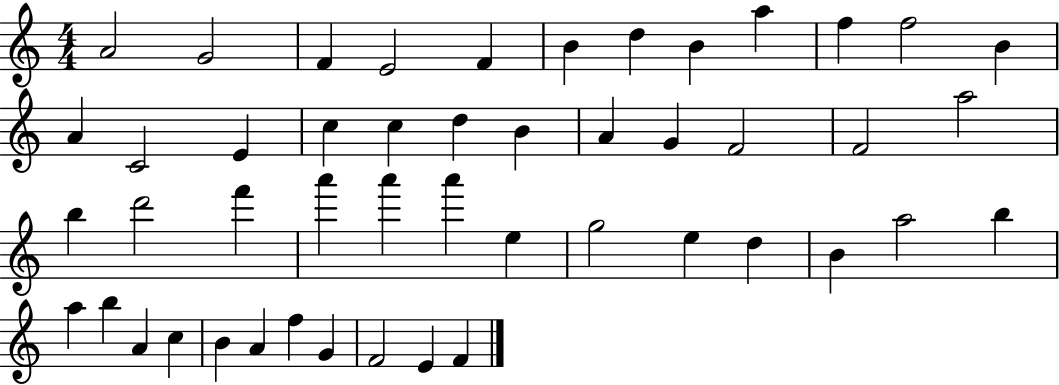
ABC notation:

X:1
T:
M:4/4
L:1/8
K:C
A4 G4 | F2 E4 F2 | B2 d2 B2 a2 | f2 f4 B2 |
A2 C4 E2 | c2 c2 d2 B2 | A2 G2 F4 | F4 a4 |
b2 d'4 f'2 | a'2 a'2 a'2 e2 | g4 e2 d2 | B2 a4 b2 |
a2 b2 A2 c2 | B2 A2 f2 G2 | F4 E2 F2 |]